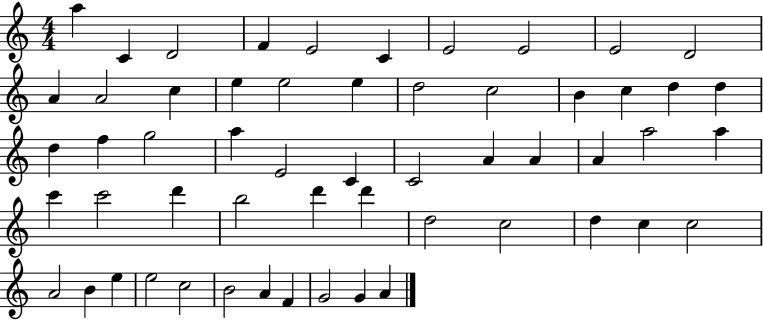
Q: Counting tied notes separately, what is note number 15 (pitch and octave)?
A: E5